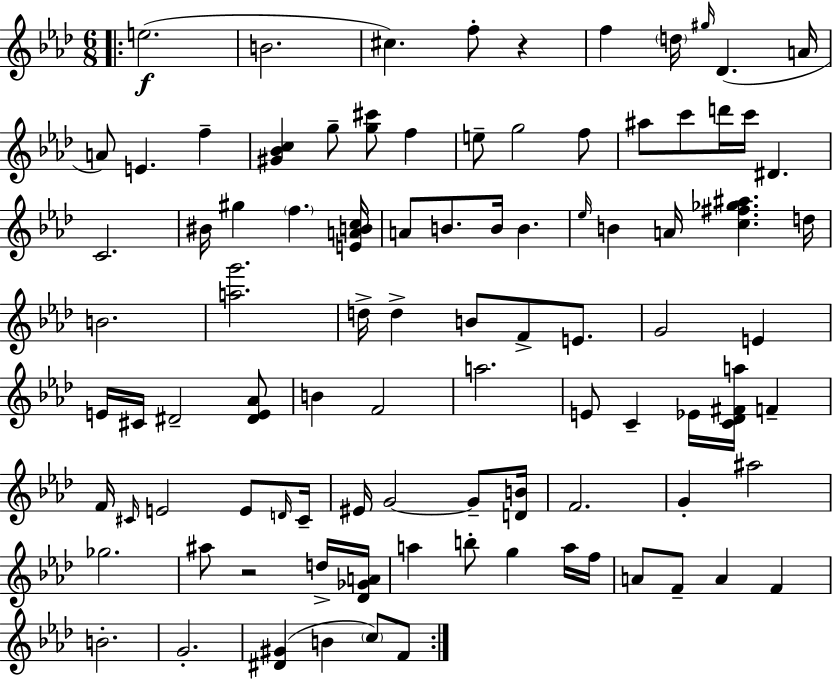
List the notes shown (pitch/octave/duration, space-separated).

E5/h. B4/h. C#5/q. F5/e R/q F5/q D5/s {G#5/s} Db4/q. A4/s A4/e E4/q. F5/q [G#4,Bb4,C5]/q G5/e [G5,C#6]/e F5/q E5/e G5/h F5/e A#5/e C6/e D6/s C6/s D#4/q. C4/h. B#4/s G#5/q F5/q. [E4,A4,B4,C5]/s A4/e B4/e. B4/s B4/q. {Eb5/s} B4/q A4/s [C5,F#5,Gb5,A#5]/q. D5/s B4/h. [A5,G6]/h. D5/s D5/q B4/e F4/e E4/e. G4/h E4/q E4/s C#4/s D#4/h [D#4,E4,Ab4]/e B4/q F4/h A5/h. E4/e C4/q Eb4/s [C4,Db4,F#4,A5]/s F4/q F4/s {C#4/s} E4/h E4/e {D4/s} C#4/s E#4/s G4/h G4/e [D4,B4]/s F4/h. G4/q A#5/h Gb5/h. A#5/e R/h D5/s [Db4,Gb4,A4]/s A5/q B5/e G5/q A5/s F5/s A4/e F4/e A4/q F4/q B4/h. G4/h. [D#4,G#4]/q B4/q C5/e F4/e